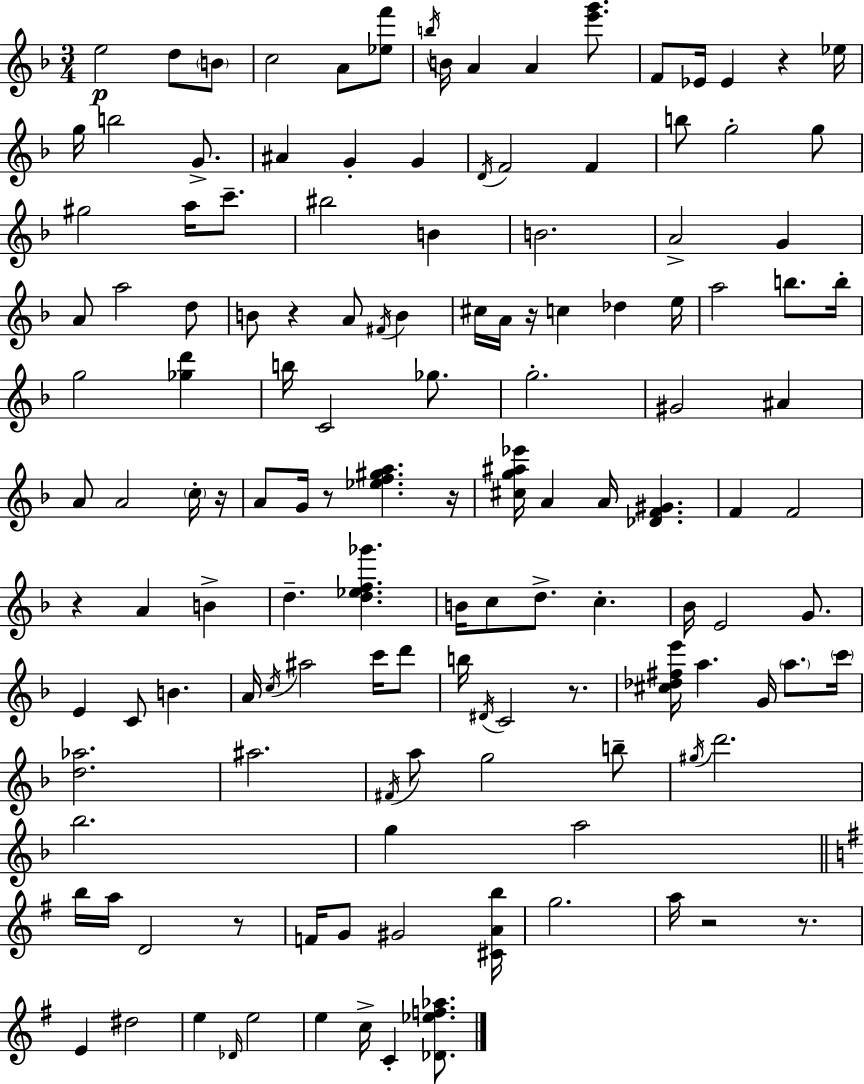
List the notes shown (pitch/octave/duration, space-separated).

E5/h D5/e B4/e C5/h A4/e [Eb5,F6]/e {B5/s} B4/s A4/q A4/q [E6,G6]/e. F4/e Eb4/s Eb4/q R/q Eb5/s G5/s B5/h G4/e. A#4/q G4/q G4/q {D4/s} F4/h F4/q B5/e G5/h G5/e G#5/h A5/s C6/e. B#5/h B4/q B4/h. A4/h G4/q A4/e A5/h D5/e B4/e R/q A4/e {F#4/s} B4/q C#5/s A4/s R/s C5/q Db5/q E5/s A5/h B5/e. B5/s G5/h [Gb5,D6]/q B5/s C4/h Gb5/e. G5/h. G#4/h A#4/q A4/e A4/h C5/s R/s A4/e G4/s R/e [Eb5,F5,G#5,A5]/q. R/s [C#5,G5,A#5,Eb6]/s A4/q A4/s [Db4,F4,G#4]/q. F4/q F4/h R/q A4/q B4/q D5/q. [D5,Eb5,F5,Gb6]/q. B4/s C5/e D5/e. C5/q. Bb4/s E4/h G4/e. E4/q C4/e B4/q. A4/s {C5/s} A#5/h C6/s D6/e B5/s {D#4/s} C4/h R/e. [C#5,Db5,F#5,E6]/s A5/q. G4/s A5/e. C6/s [D5,Ab5]/h. A#5/h. {F#4/s} A5/e G5/h B5/e {G#5/s} D6/h. Bb5/h. G5/q A5/h B5/s A5/s D4/h R/e F4/s G4/e G#4/h [C#4,A4,B5]/s G5/h. A5/s R/h R/e. E4/q D#5/h E5/q {Db4/s} E5/h E5/q C5/s C4/q [Db4,Eb5,F5,Ab5]/e.